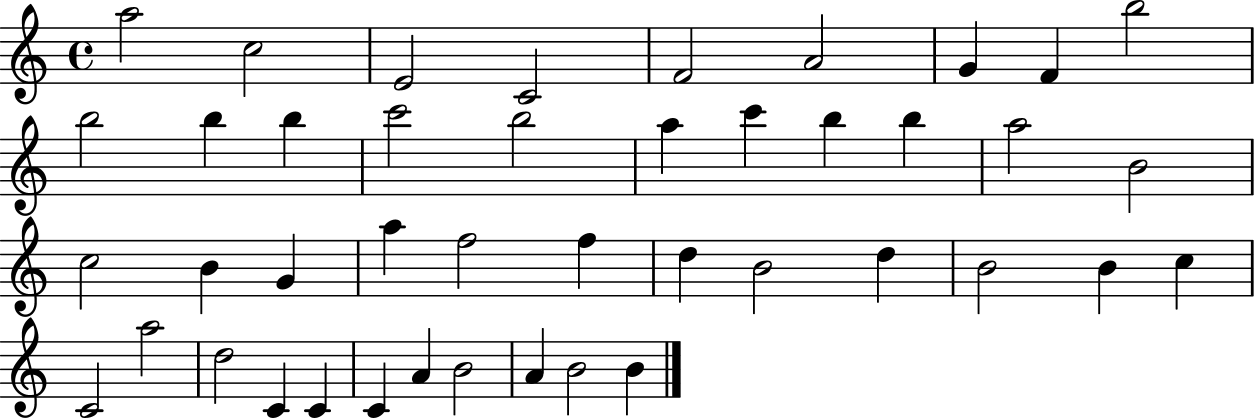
X:1
T:
M:C
L:1/8
K:C
a4 c4 | E4 C4 | F4 A4 | G2 F2 b4 |
b4 b2 b2 | c'4 b4 | a2 c'2 b2 b2 | a4 B4 |
c4 B2 G2 | a2 f4 f2 | d2 B4 d2 | B4 B2 c2 |
C4 a4 | d4 C2 C2 | C2 A2 B4 | A2 B4 B2 |]